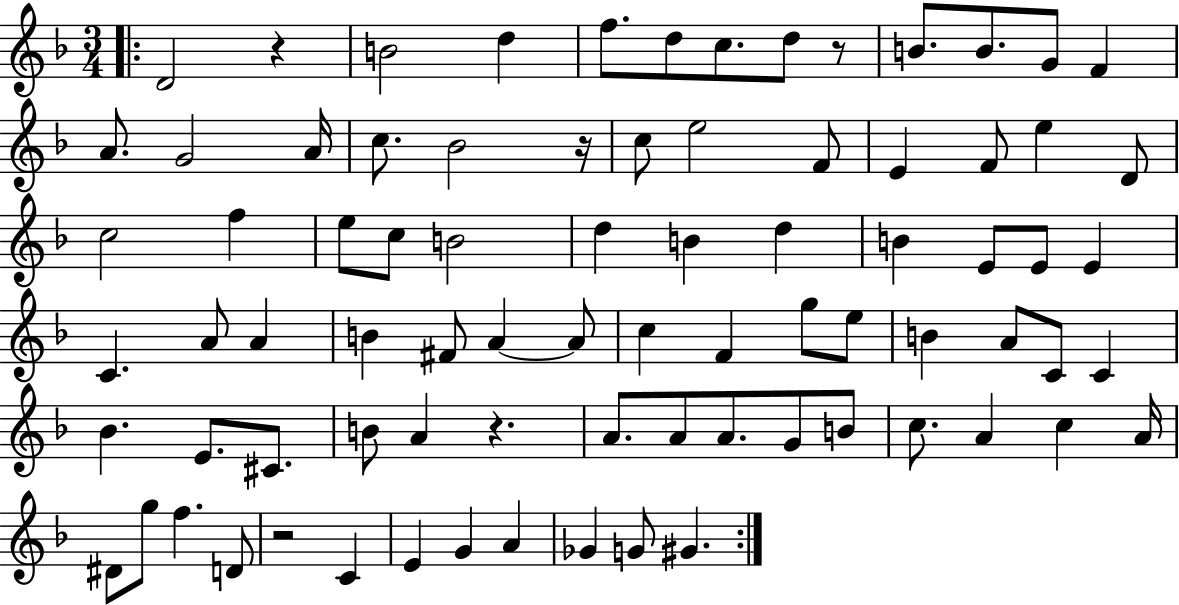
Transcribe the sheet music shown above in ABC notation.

X:1
T:
M:3/4
L:1/8
K:F
|: D4 z2 | =B4 d2 | f3/2 d c3/2 d z | =B3/2 =B3/2 G F2 |
A3/2 G4 A/2 | c3/2 B4 z/2 | c e4 F | E2 F e2 D |
c4 f2 | e c =B4 | d2 =B2 d2 | =B2 E E E2 |
C3 A A2 | =B2 ^F A2- A | c2 F2 g e | =B2 A C C2 |
B3 E3/2 ^C3/2 | =B A2 z3 | A3/2 A A3/2 G =B | c3/2 A2 c2 A/2 |
^D g f3 =D | z4 C2 | E2 G2 A2 | _G2 =G ^G3 :|